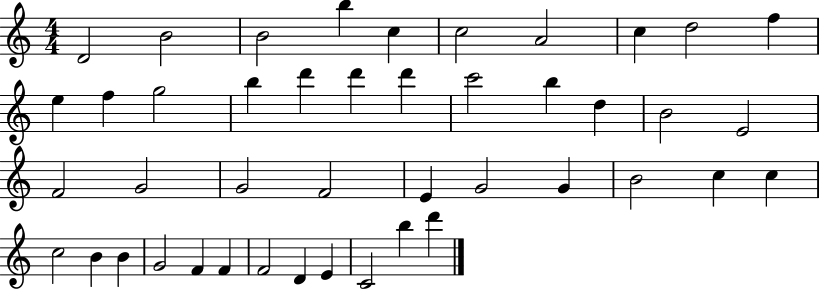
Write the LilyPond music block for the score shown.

{
  \clef treble
  \numericTimeSignature
  \time 4/4
  \key c \major
  d'2 b'2 | b'2 b''4 c''4 | c''2 a'2 | c''4 d''2 f''4 | \break e''4 f''4 g''2 | b''4 d'''4 d'''4 d'''4 | c'''2 b''4 d''4 | b'2 e'2 | \break f'2 g'2 | g'2 f'2 | e'4 g'2 g'4 | b'2 c''4 c''4 | \break c''2 b'4 b'4 | g'2 f'4 f'4 | f'2 d'4 e'4 | c'2 b''4 d'''4 | \break \bar "|."
}